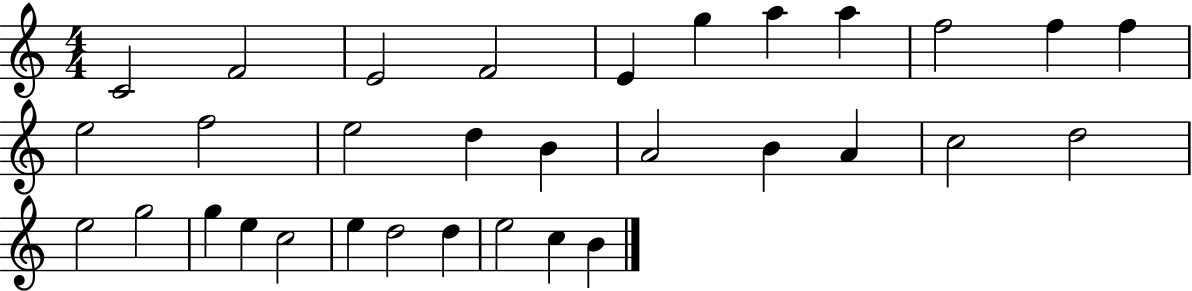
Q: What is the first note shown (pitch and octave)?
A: C4